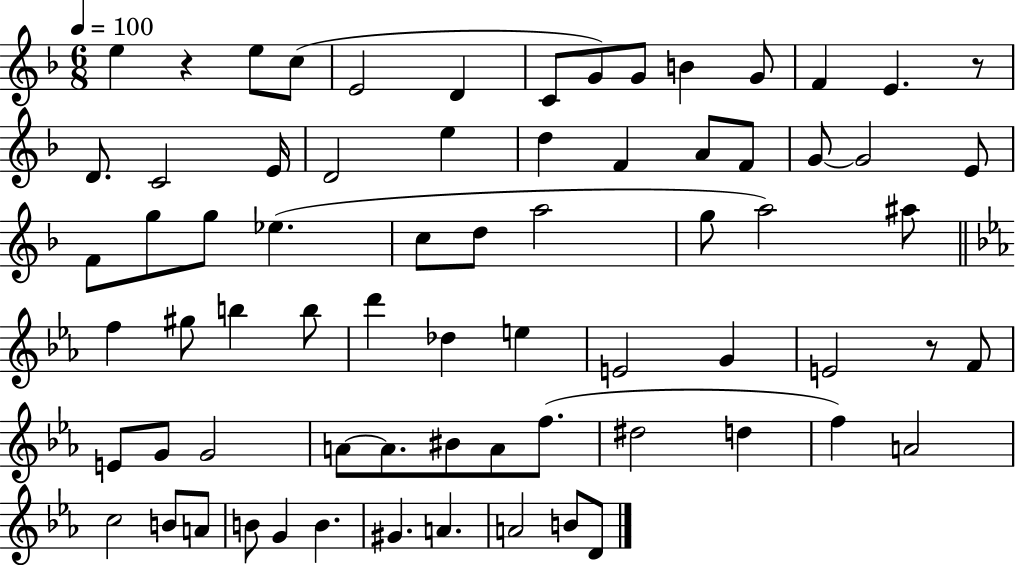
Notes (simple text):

E5/q R/q E5/e C5/e E4/h D4/q C4/e G4/e G4/e B4/q G4/e F4/q E4/q. R/e D4/e. C4/h E4/s D4/h E5/q D5/q F4/q A4/e F4/e G4/e G4/h E4/e F4/e G5/e G5/e Eb5/q. C5/e D5/e A5/h G5/e A5/h A#5/e F5/q G#5/e B5/q B5/e D6/q Db5/q E5/q E4/h G4/q E4/h R/e F4/e E4/e G4/e G4/h A4/e A4/e. B#4/e A4/e F5/e. D#5/h D5/q F5/q A4/h C5/h B4/e A4/e B4/e G4/q B4/q. G#4/q. A4/q. A4/h B4/e D4/e